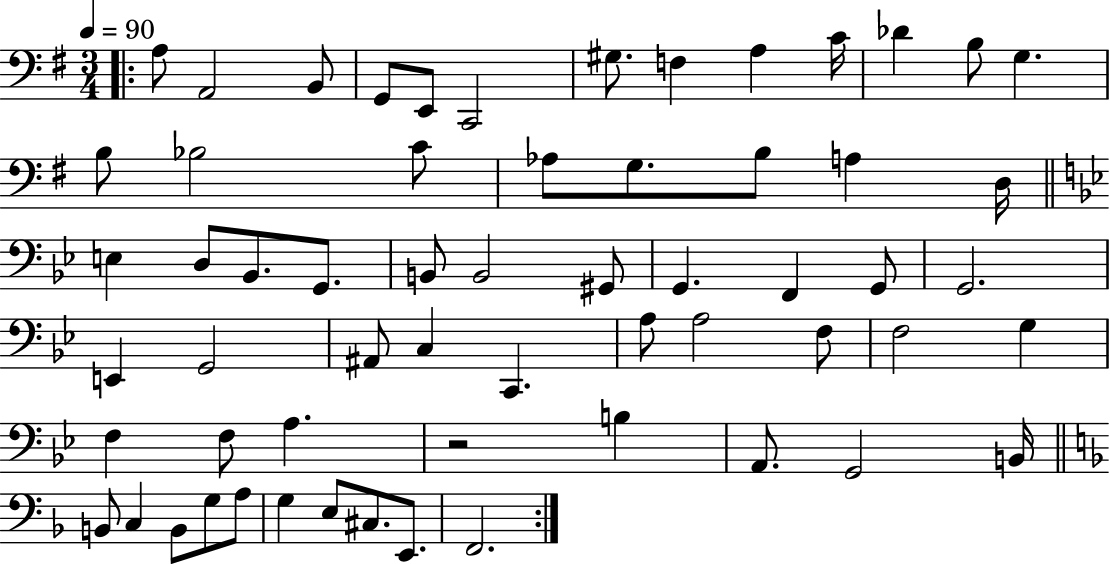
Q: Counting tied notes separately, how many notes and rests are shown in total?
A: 60